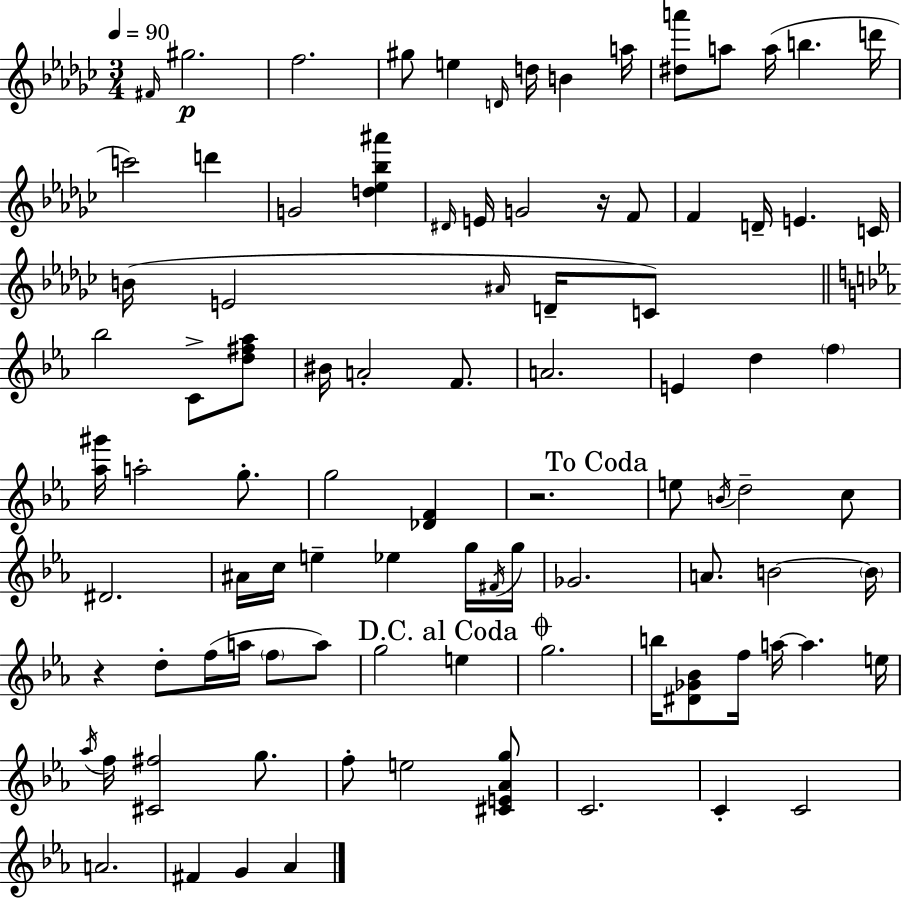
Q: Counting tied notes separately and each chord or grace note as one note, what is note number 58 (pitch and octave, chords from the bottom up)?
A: G5